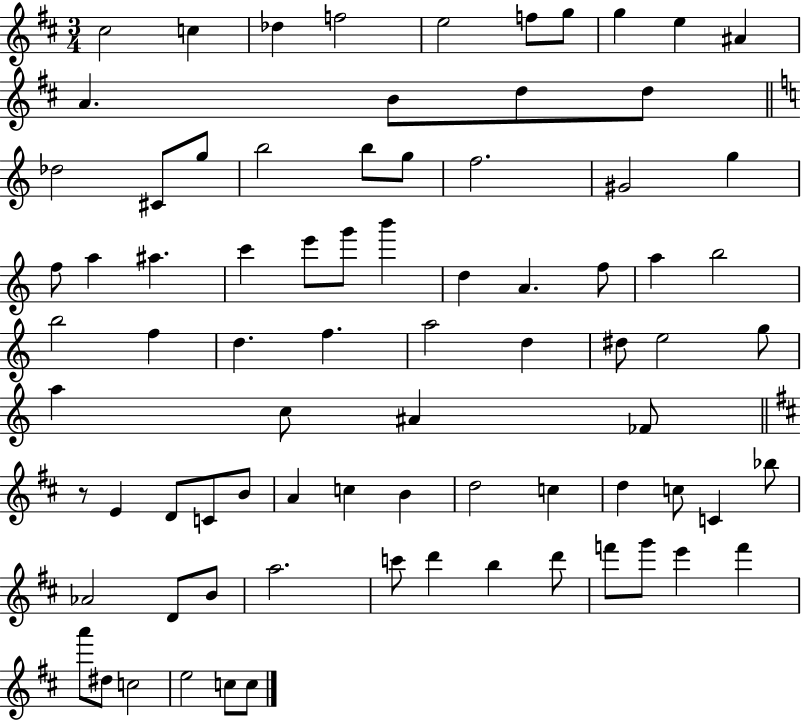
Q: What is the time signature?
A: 3/4